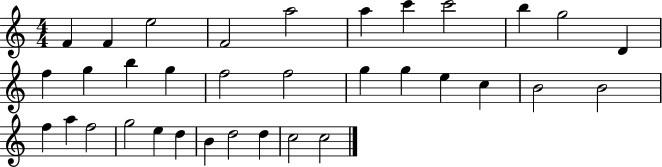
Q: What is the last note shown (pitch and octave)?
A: C5